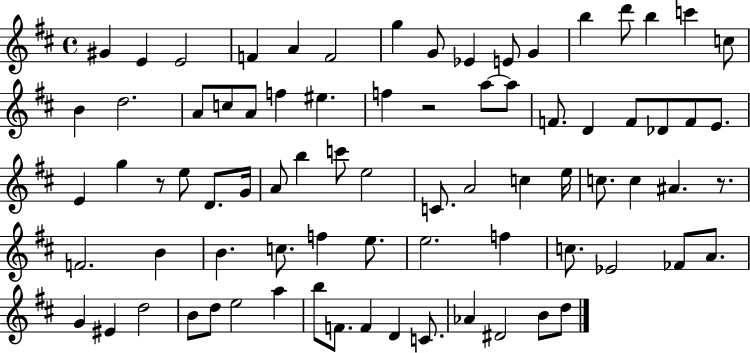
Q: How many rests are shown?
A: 3